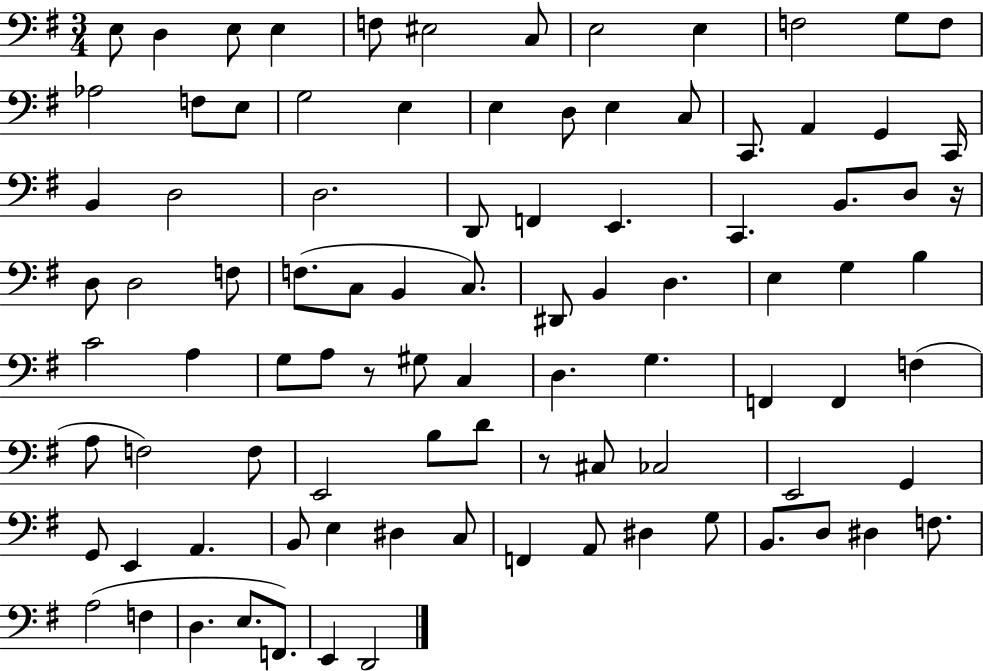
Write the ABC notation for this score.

X:1
T:
M:3/4
L:1/8
K:G clef=bass
E, D,2 E, E,2 | =F, ^E,4 C, | E,4 E,2 | =F,4 G, =F, |
_A,4 =F, E, | G,4 E,2 | E,2 D, E,2 C, | C,,3/2 A,,2 G,,2 C,,/2 |
B,,2 D,4 | D,6 | D,, =F,,2 E,,3 | C,,3 B,,3/2 D, z/2 |
D, D,4 =F, | (=F,3/2 C, B,,2 C,3/2) | ^D,, B,,2 =D,3 | E,2 G,2 B,2 |
C4 A,2 | G, A, z ^G, C,2 | D,3 G,3 | =F,,2 =F,,2 (=F,2 |
A, =F,4) =F, | E,,4 B, D | z ^C, _C,4 | E,,4 G,,2 |
G,, E,,2 A,,3 | B,, E,2 ^D,2 C, | =F,,2 A,, ^D,2 G, | B,,3/2 D, ^D,2 =F,3/2 |
(A,4 =F,2 | D,3 E,3/2 =F,,3/2) | E,,2 D,,4 |]